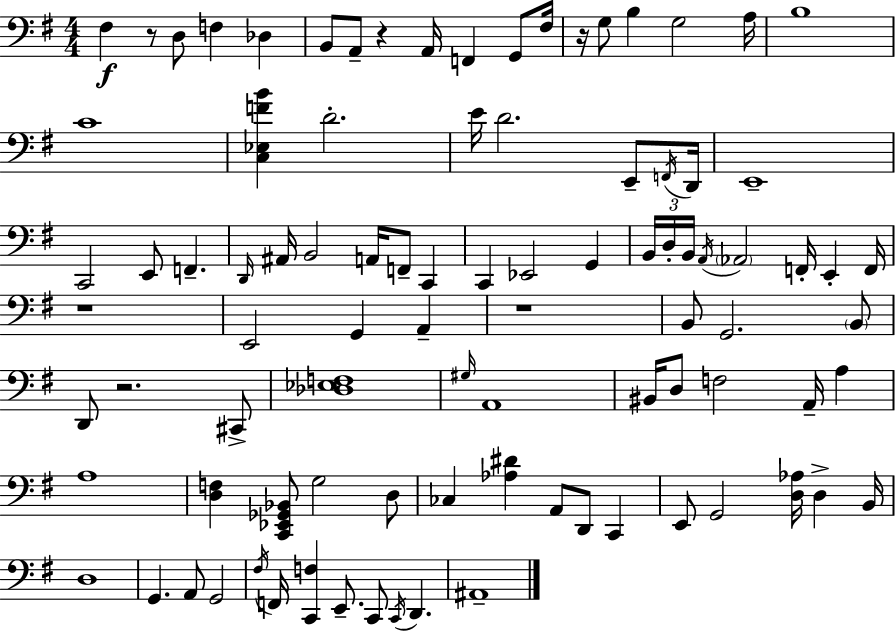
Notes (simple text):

F#3/q R/e D3/e F3/q Db3/q B2/e A2/e R/q A2/s F2/q G2/e F#3/s R/s G3/e B3/q G3/h A3/s B3/w C4/w [C3,Eb3,F4,B4]/q D4/h. E4/s D4/h. E2/e {F2/s} D2/s E2/w C2/h E2/e F2/q. {D2/s} A#2/s B2/h A2/s F2/e C2/q C2/q Eb2/h G2/q 3(B2/s D3/s B2/s) {A2/s} Ab2/h F2/s E2/q F2/s R/w E2/h G2/q A2/q R/w B2/e G2/h. B2/e D2/e R/h. C#2/e [Db3,Eb3,F3]/w {G#3/s} A2/w B#2/s D3/e F3/h A2/s A3/q A3/w [D3,F3]/q [C2,Eb2,Gb2,Bb2]/e G3/h D3/e Cb3/q [Ab3,D#4]/q A2/e D2/e C2/q E2/e G2/h [D3,Ab3]/s D3/q B2/s D3/w G2/q. A2/e G2/h {F#3/s} F2/s [C2,F3]/q E2/e. C2/e {C2/s} D2/q. A#2/w